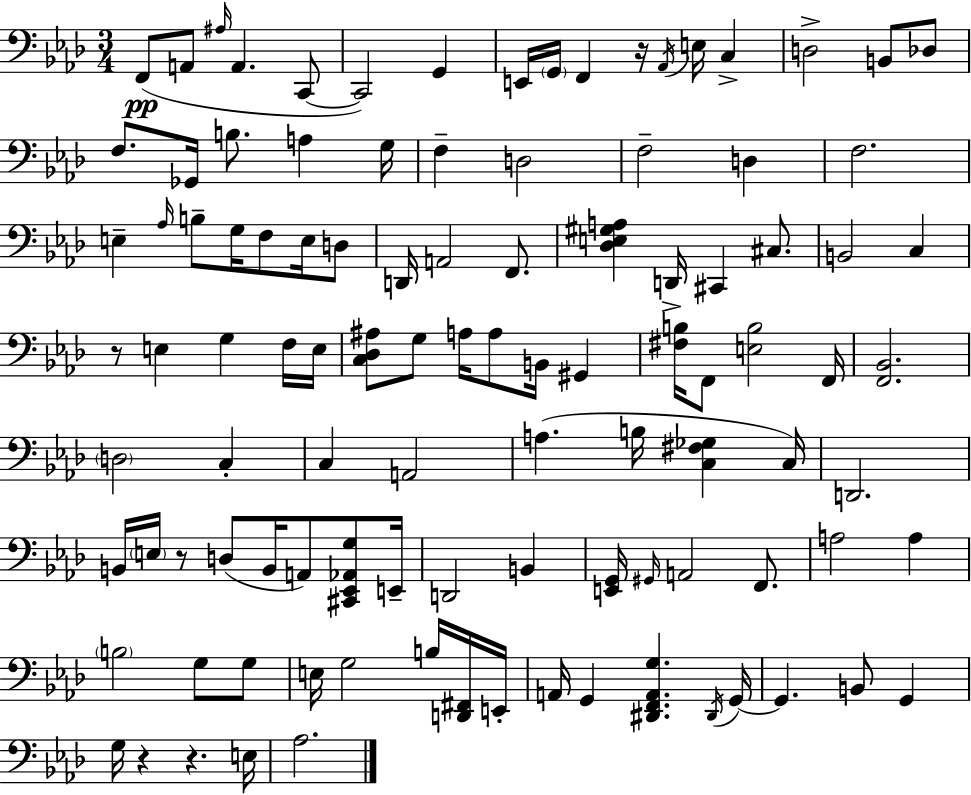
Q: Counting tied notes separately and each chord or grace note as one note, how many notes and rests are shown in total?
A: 105